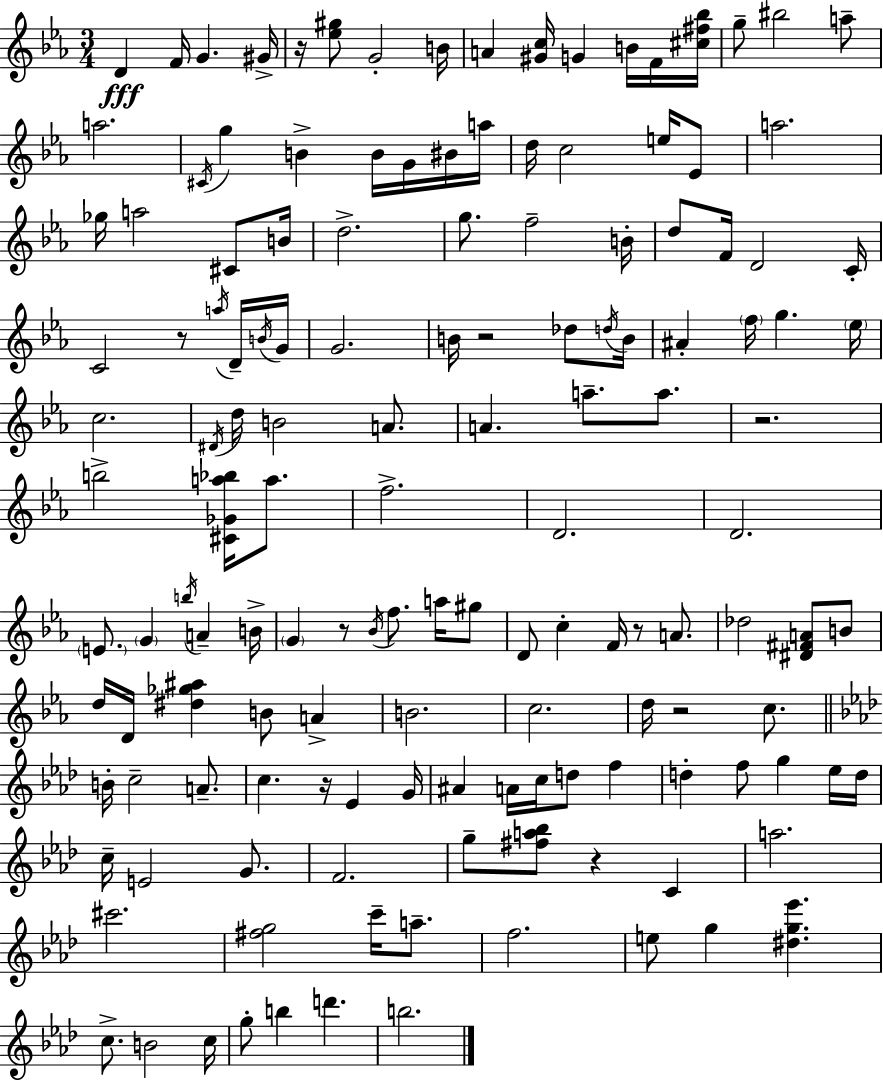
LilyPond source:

{
  \clef treble
  \numericTimeSignature
  \time 3/4
  \key ees \major
  d'4\fff f'16 g'4. gis'16-> | r16 <ees'' gis''>8 g'2-. b'16 | a'4 <gis' c''>16 g'4 b'16 f'16 <cis'' fis'' bes''>16 | g''8-- bis''2 a''8-- | \break a''2. | \acciaccatura { cis'16 } g''4 b'4-> b'16 g'16 bis'16 a''16 | d''16 c''2 e''16 ees'8 | a''2. | \break ges''16 a''2 cis'8 b'16 | d''2.-> | g''8. f''2-- b'16-. | d''8 f'16 d'2 c'16-. | \break c'2 r8 \acciaccatura { a''16 } d'16-- \acciaccatura { b'16 } g'16 | g'2. | b'16 r2 des''8 \acciaccatura { d''16 } b'16 | ais'4-. \parenthesize f''16 g''4. \parenthesize ees''16 | \break c''2. | \acciaccatura { dis'16 } d''16 b'2 a'8. | a'4. a''8.-- a''8. | r2. | \break b''2-> <cis' ges' a'' bes''>16 a''8. | f''2.-> | d'2. | d'2. | \break \parenthesize e'8. \parenthesize g'4 \acciaccatura { b''16 } a'4-- b'16-> | \parenthesize g'4 r8 \acciaccatura { bes'16 } f''8. a''16 gis''8 | d'8 c''4-. f'16 r8 a'8. | des''2 <dis' fis' a'>8 b'8 | \break d''16 d'16 <dis'' ges'' ais''>4 b'8 a'4-> | b'2. | c''2. | d''16 r2 c''8. | \break \bar "||" \break \key aes \major b'16-. c''2-- a'8.-- | c''4. r16 ees'4 g'16 | ais'4 a'16 c''16 d''8 f''4 | d''4-. f''8 g''4 ees''16 d''16 | \break c''16-- e'2 g'8. | f'2. | g''8-- <fis'' a'' bes''>8 r4 c'4 | a''2. | \break cis'''2. | <fis'' g''>2 c'''16-- a''8.-- | f''2. | e''8 g''4 <dis'' g'' ees'''>4. | \break c''8.-> b'2 c''16 | g''8-. b''4 d'''4. | b''2. | \bar "|."
}